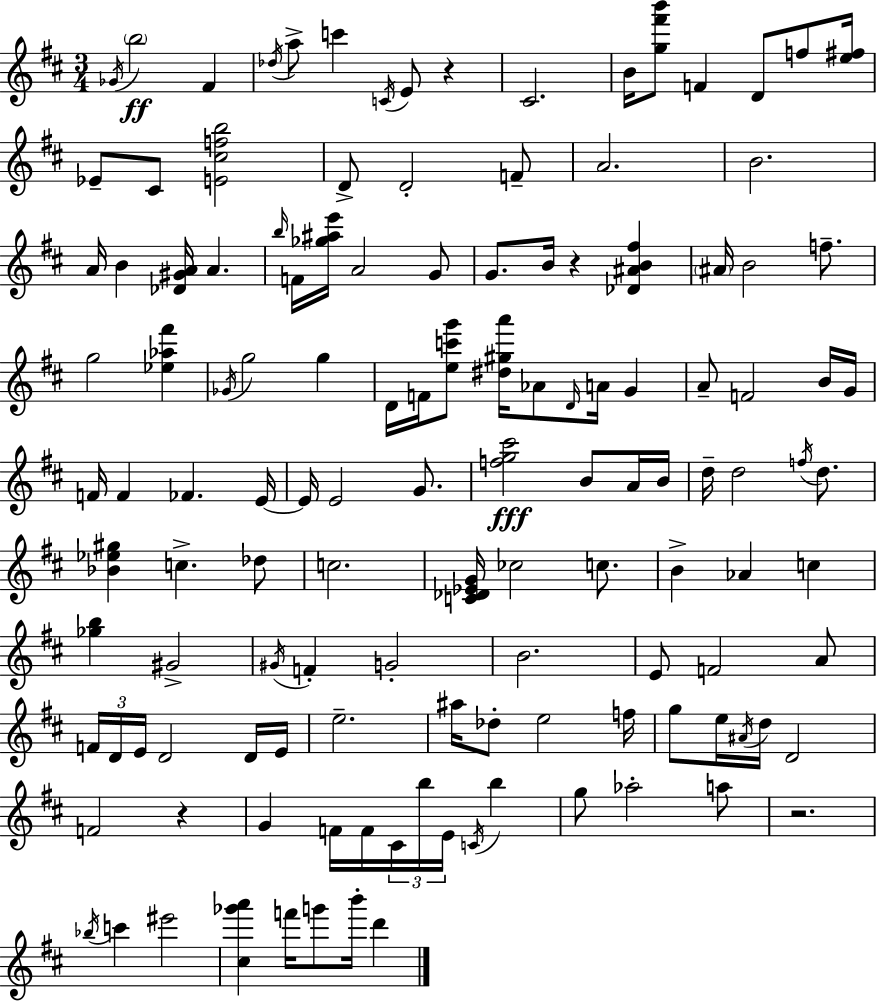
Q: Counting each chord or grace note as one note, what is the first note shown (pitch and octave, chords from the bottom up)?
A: Gb4